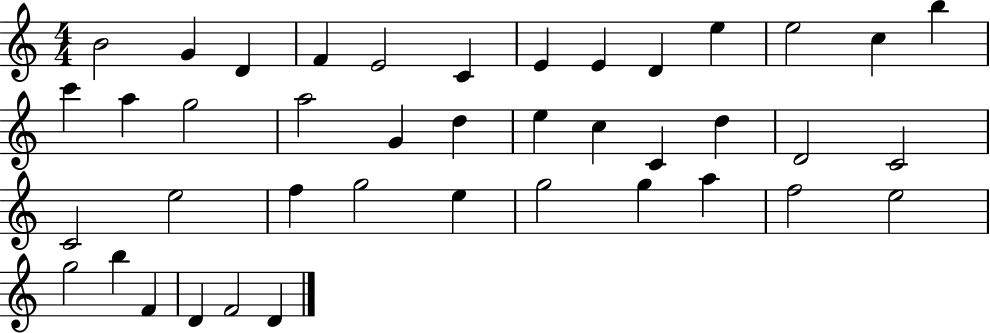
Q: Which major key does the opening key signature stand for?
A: C major